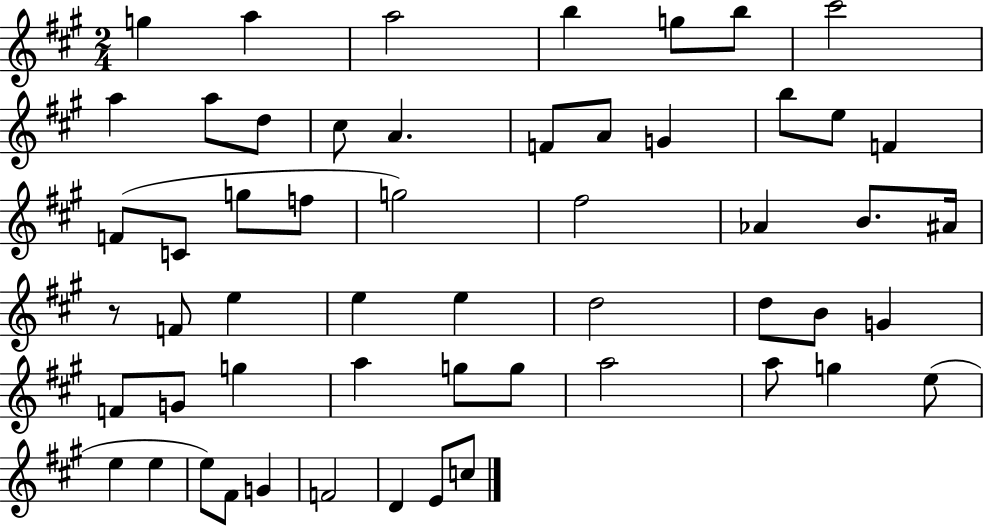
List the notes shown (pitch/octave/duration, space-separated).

G5/q A5/q A5/h B5/q G5/e B5/e C#6/h A5/q A5/e D5/e C#5/e A4/q. F4/e A4/e G4/q B5/e E5/e F4/q F4/e C4/e G5/e F5/e G5/h F#5/h Ab4/q B4/e. A#4/s R/e F4/e E5/q E5/q E5/q D5/h D5/e B4/e G4/q F4/e G4/e G5/q A5/q G5/e G5/e A5/h A5/e G5/q E5/e E5/q E5/q E5/e F#4/e G4/q F4/h D4/q E4/e C5/e